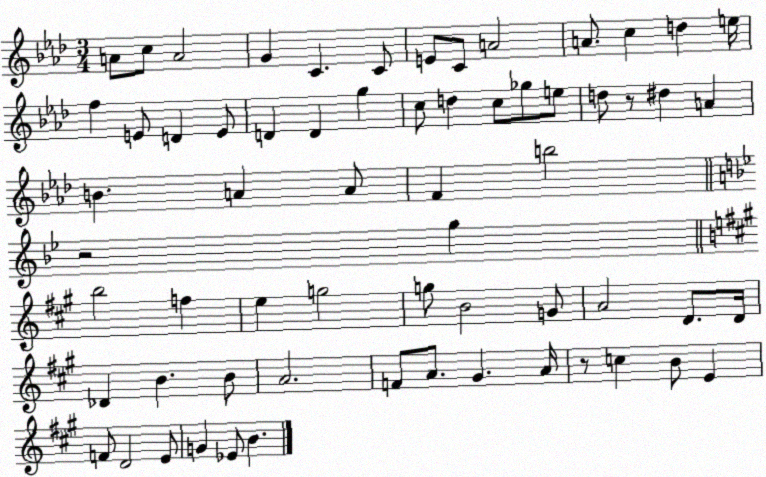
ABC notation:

X:1
T:
M:3/4
L:1/8
K:Ab
=A c =A4 | G2 C3 C | =E C =A4 | =A3/2 c2 =d2 =e/2 |
f2 =E =D2 =E | =D2 =D2 g2 | c =d2 c _g =e | =d z ^d2 =A2 |
=B3 =A2 =A | F2 =b4 ||
K:Gm
z4 g2 ||
K:A
b4 =f2 | e2 =g4 | =g B4 =G | A4 D3/2 D/2 |
_D2 B3 B | A6 | =F A3/2 G3 A/2 | z =c2 B E2 |
=F D4 E | =G2 _E B3 |]